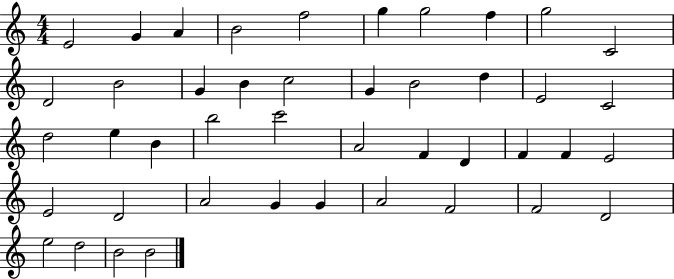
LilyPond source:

{
  \clef treble
  \numericTimeSignature
  \time 4/4
  \key c \major
  e'2 g'4 a'4 | b'2 f''2 | g''4 g''2 f''4 | g''2 c'2 | \break d'2 b'2 | g'4 b'4 c''2 | g'4 b'2 d''4 | e'2 c'2 | \break d''2 e''4 b'4 | b''2 c'''2 | a'2 f'4 d'4 | f'4 f'4 e'2 | \break e'2 d'2 | a'2 g'4 g'4 | a'2 f'2 | f'2 d'2 | \break e''2 d''2 | b'2 b'2 | \bar "|."
}